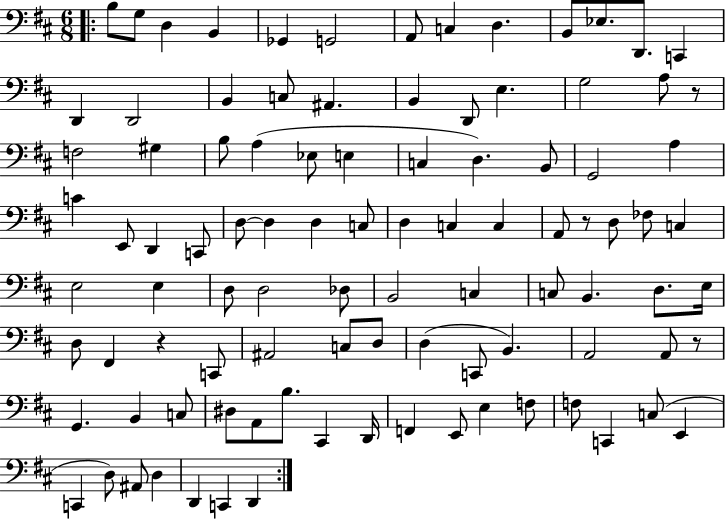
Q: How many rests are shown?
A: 4